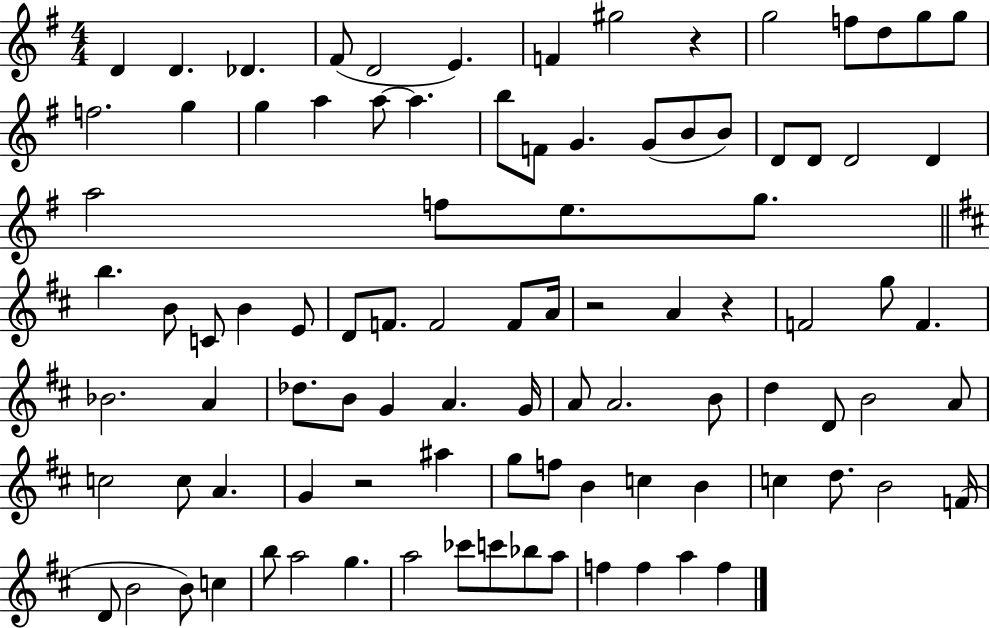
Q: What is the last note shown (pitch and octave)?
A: F5